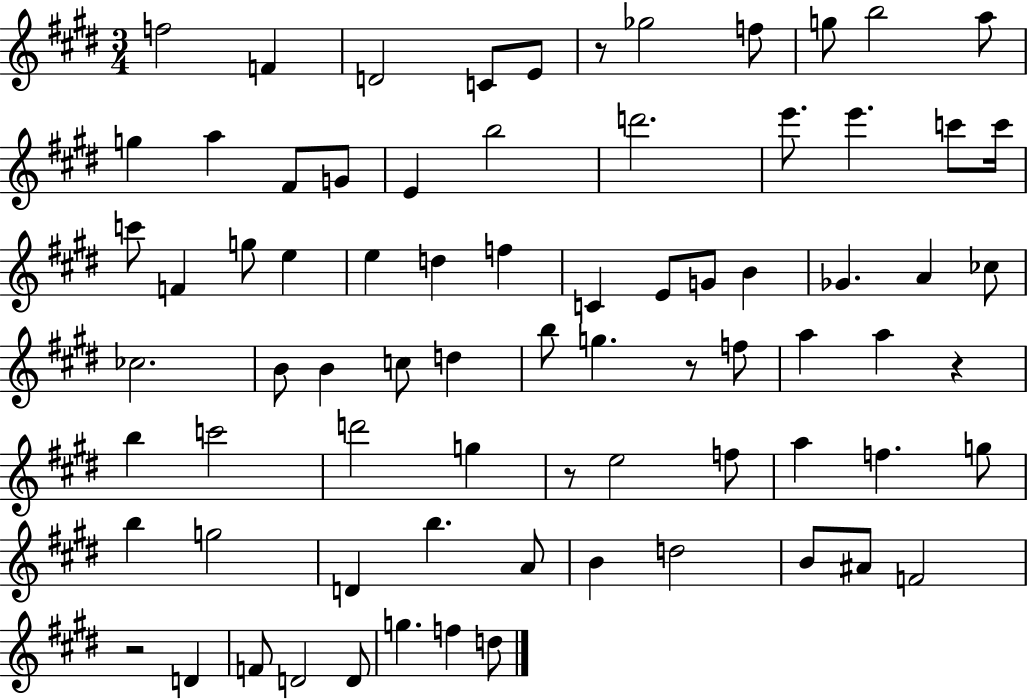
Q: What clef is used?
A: treble